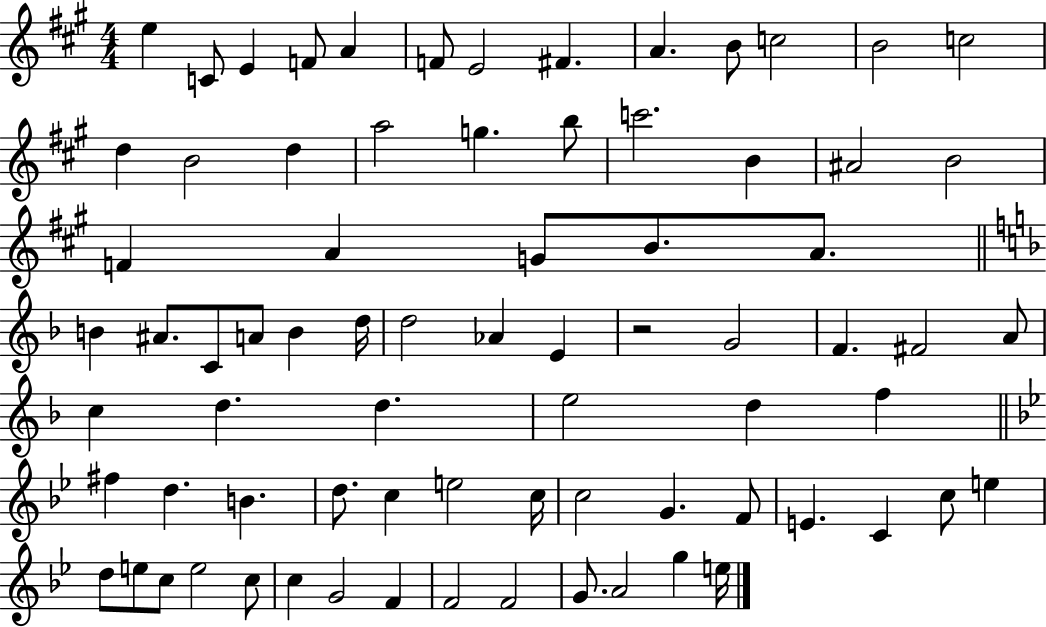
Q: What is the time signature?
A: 4/4